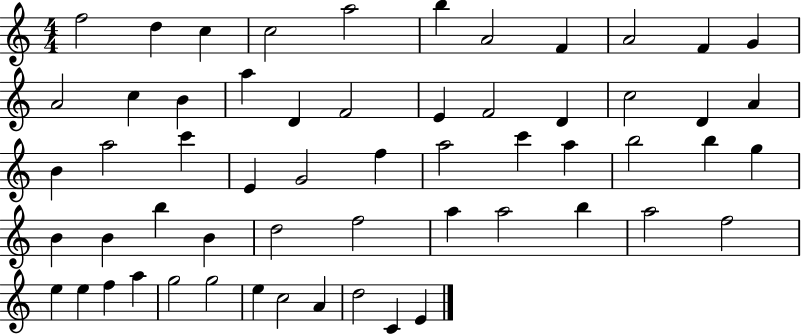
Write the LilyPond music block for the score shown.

{
  \clef treble
  \numericTimeSignature
  \time 4/4
  \key c \major
  f''2 d''4 c''4 | c''2 a''2 | b''4 a'2 f'4 | a'2 f'4 g'4 | \break a'2 c''4 b'4 | a''4 d'4 f'2 | e'4 f'2 d'4 | c''2 d'4 a'4 | \break b'4 a''2 c'''4 | e'4 g'2 f''4 | a''2 c'''4 a''4 | b''2 b''4 g''4 | \break b'4 b'4 b''4 b'4 | d''2 f''2 | a''4 a''2 b''4 | a''2 f''2 | \break e''4 e''4 f''4 a''4 | g''2 g''2 | e''4 c''2 a'4 | d''2 c'4 e'4 | \break \bar "|."
}